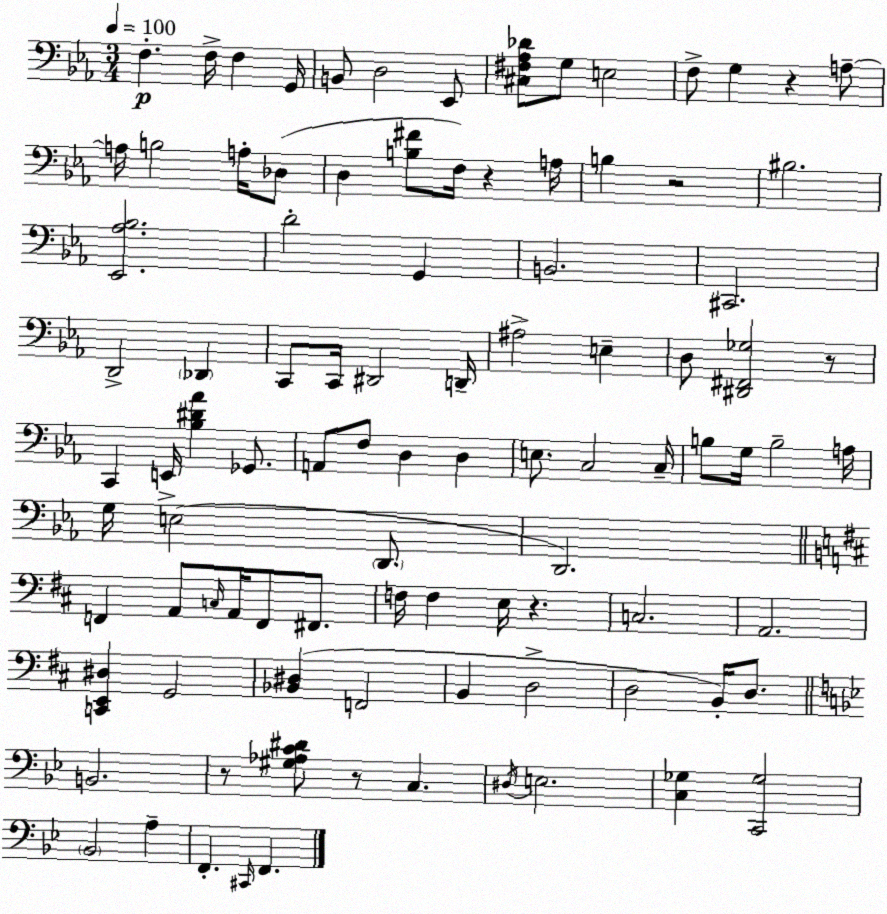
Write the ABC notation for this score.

X:1
T:
M:3/4
L:1/8
Q:1/4=100
K:Eb clef=bass
!p!.F,3 !accent!F,/2 F,2 G,,/2 | =B,, D,4 E,, | [^C,^F,A,_D] G, =E,4 | !accent!F, G,2 z2 !tenuto!=A,- |
=A,/2 =B,4 .=A,/2 (_D, | D,2 [=B,^F] =F,/2) z2 =A,/2 | =B,2 z4 | ^B,6 |
[E,,A,B,]6 | .D4 G,,2 | =B,,6 | ^C,,6 |
!accent!D,,4 _D,,2 | C,, C,,/2 ^D,,4 !tenuto!=D,,/2 | !accent!^A,4 !tenuto!=E,2 | D, [^D,,^F,,_G,]4 z |
C,,2 !accent!=E,,/2 [B,^DA]2 _G,,3/2 | =A,, F, D,2 D,2 | =E,3/2 C,4 !tenuto!C,/2 | =B, G,/2 !tenuto!=B,4 =A,/2 |
G,/2 (=E,4 D,,3/2 | D,,6) ||
K:D clef=bass
=F,,2 A,, {=C,/2} A,,/2 =F,, ^F,,3/2 | =F,/2 =F,2 E,/2 z3 | =C,6 | A,,6 |
[=C,,E,,^D,]2 G,,4 | ([_B,,^D,]2 =F,,4 | B,,2 !accent!D,4 | D,4 .B,,/2) D,3/2 ||
K:Gm clef=bass
=B,,6 | z [^G,_A,C^D] z C,3 | {/^D,/2} =E,6 | [C,_G,]2 [C,,_G,]4 |
B,,4 !tenuto!A,2 | .F,,3 {^C,,/2} F,,3 |]